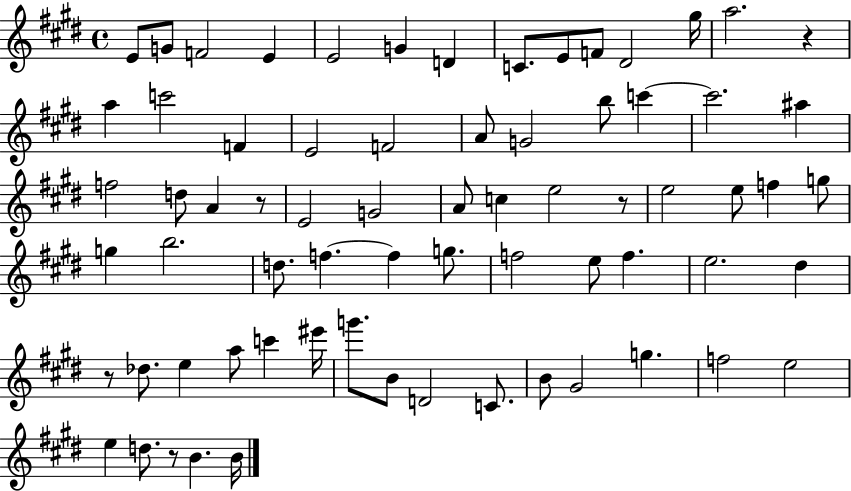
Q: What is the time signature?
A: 4/4